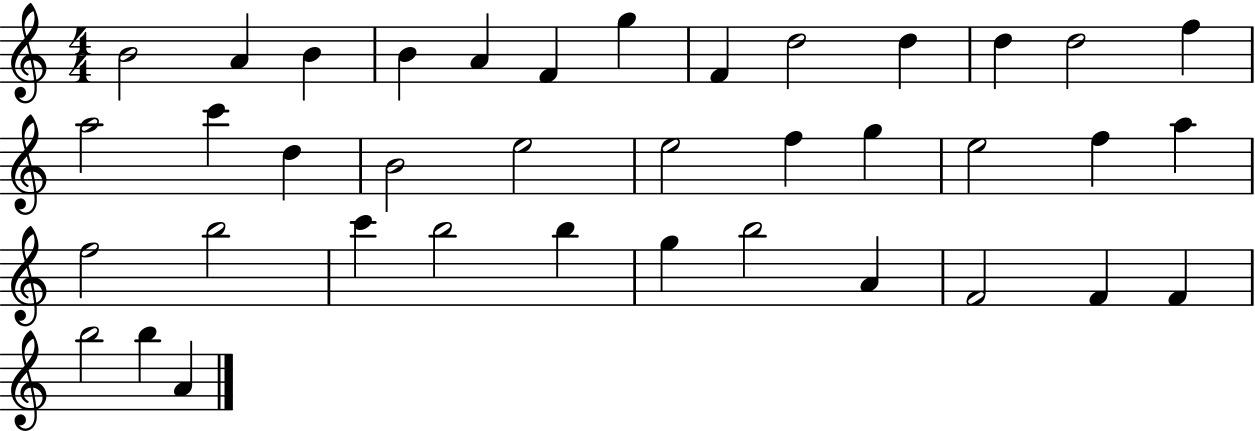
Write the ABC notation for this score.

X:1
T:
M:4/4
L:1/8
K:C
B4 A2 B2 | B2 A2 F2 g2 | F2 d4 d2 | d2 d4 f2 |
a4 c'2 d2 | B4 e4 | e4 f2 g2 | e4 f2 a2 |
f4 b4 | c'2 b4 b2 | g2 b4 A2 | F4 F2 F2 |
b4 b2 A2 |]